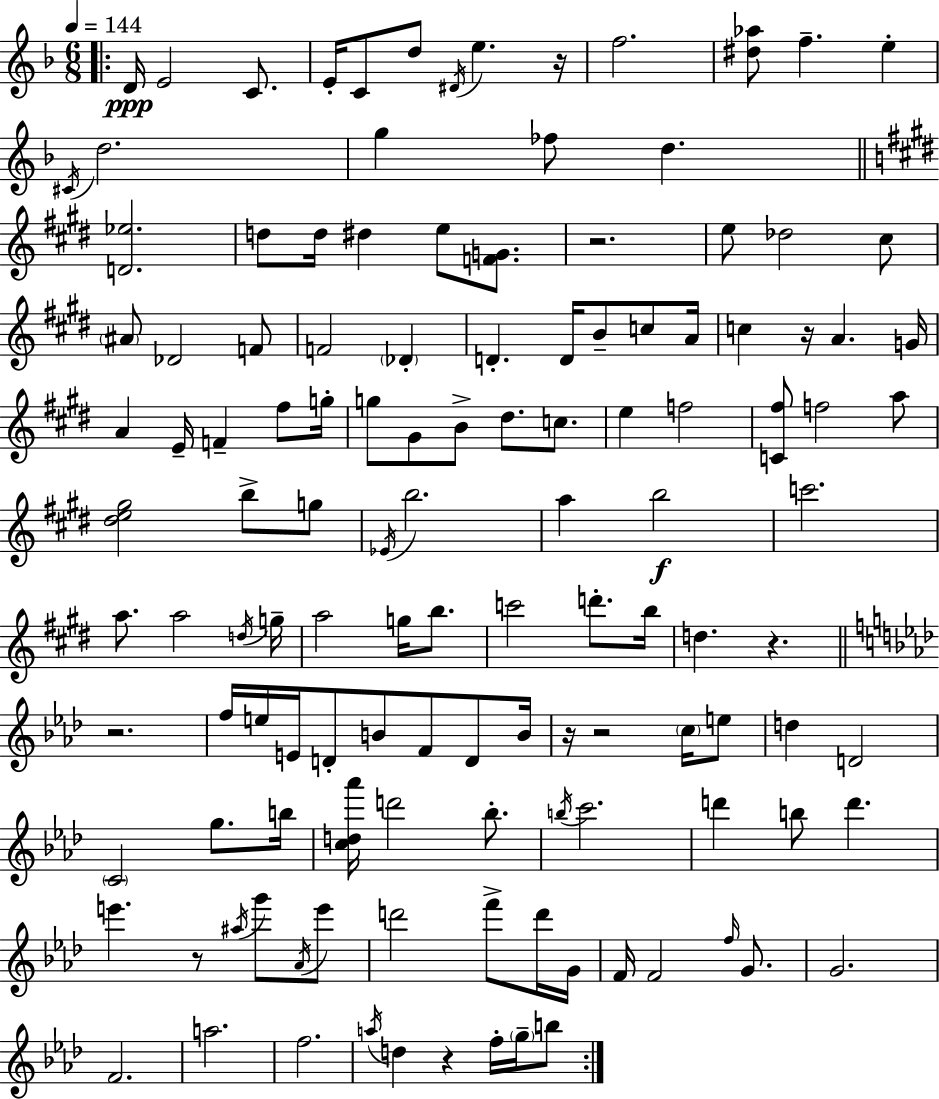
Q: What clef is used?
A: treble